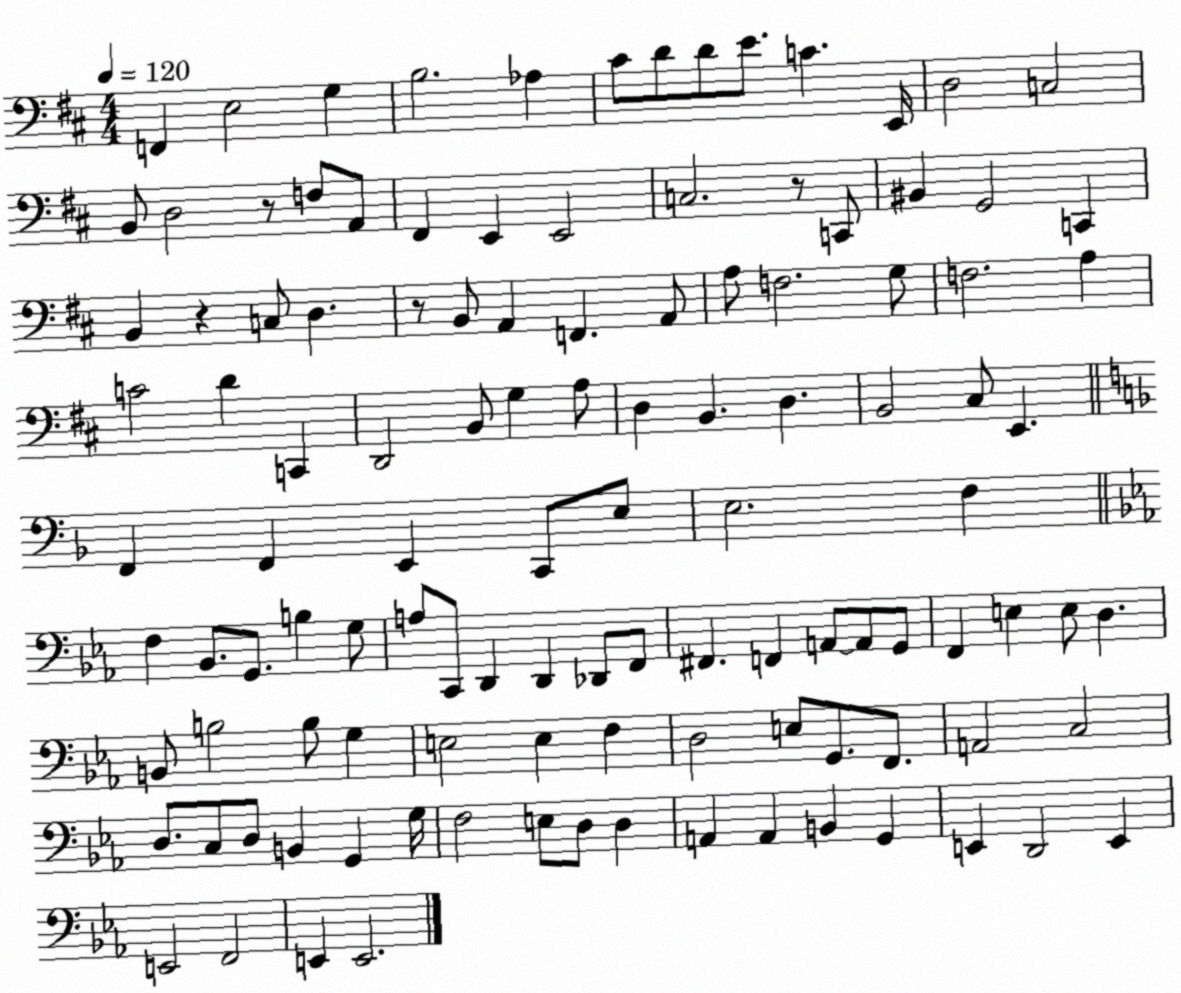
X:1
T:
M:4/4
L:1/8
Q:1/4=120
K:D clef=bass
=F,,2 E,4 G,2 | B,6 _A,2 | C D D E3/2 =C3 E,,/2 | D,4 =C,4 |
B,, D,4 z =F, A,, | F,,2 E,,2 E,,4 | =C,6 z =C,, | ^B,,2 G,,4 =C,,2 |
B,,2 z2 =C, D,3 | z B,, A,,2 =F,,3 A,, | A, =F,6 G, | =F,6 A,2 |
=C4 D2 =C,,2 | D,,4 B,, G,2 A, | D,2 B,,3 D,3 | B,,4 C, E,,3 ||
K:F clef=bass
F,,2 F,,2 E,,2 C,, E, | E,6 F,2 ||
K:Eb clef=bass
F,2 B,,3/2 G,,3/2 =B,2 G, | =A, C,, D,,2 D,,2 _D,, F,, | ^F,,3 =F,,2 =A,,- =A,, G,, | F,,2 =E,2 =E, D,3 |
=B,, =B,4 =B, G,2 | =E,4 =E,2 F,2 | D,4 =E, G,,3/2 F,,3/2 | =A,,4 C,4 |
D,3/2 C, D, =B,,2 G,,2 G,/2 | F,4 =E, D, D,2 | =A,,2 =A,,2 =B,,2 G,,2 | =E,,2 D,,4 =E,,2 |
=E,,4 F,,4 | =E,,2 =E,,6 |]